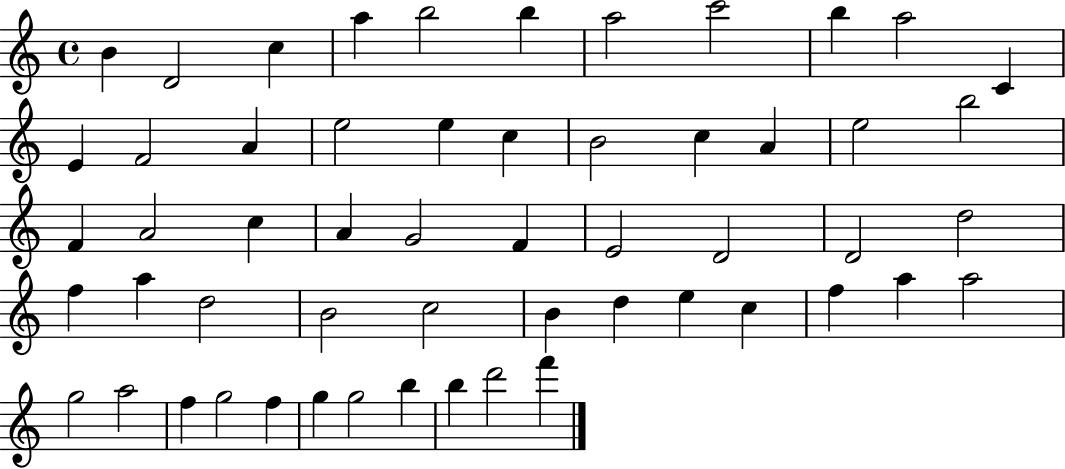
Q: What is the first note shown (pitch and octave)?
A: B4